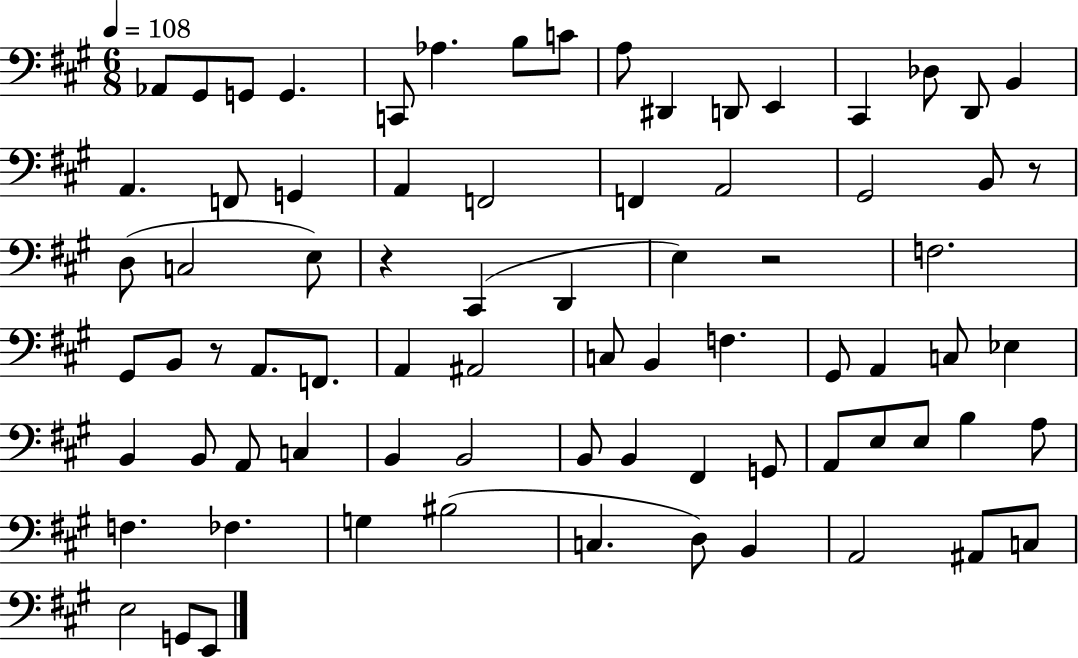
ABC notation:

X:1
T:
M:6/8
L:1/8
Q:1/4=108
K:A clef=bass
_A,, G,, =G,, =G,,3 | =C,, _A,3 B, =C | A, ^D,,2 =D,, E,,2 | C,,2 _D, =D,, B,,2 |
A,,3 =F,, =G,,2 | A,,2 =F,,4 | =F,,2 A,,4 | G,,4 B,, z |
(D, =C,4 E,) | z2 (C,,2 D,,2 | E,2) z4 | =F,6 |
G,, B,, z A,,3/2 =F,,3/2 | A,,2 ^A,,4 | =C, B,,2 =F,3 | G,, A,,2 =C, _E,2 |
B,,2 B,, A,, =C,2 | B,,2 B,,4 | B,, B,,2 F,,2 =G,, | A,, E, E, B,2 A, |
=F,3 _F,3 | =G,2 (^B,4 | =C,3 D,) B,,2 | A,,4 ^A,, =C, |
E,4 =G,, E,, |]